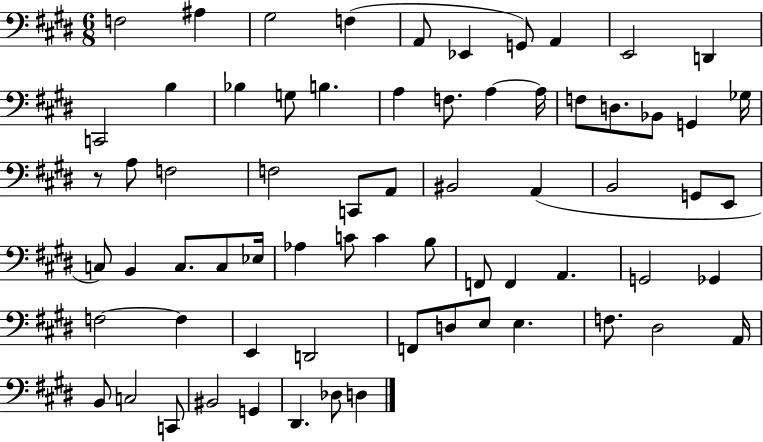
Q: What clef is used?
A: bass